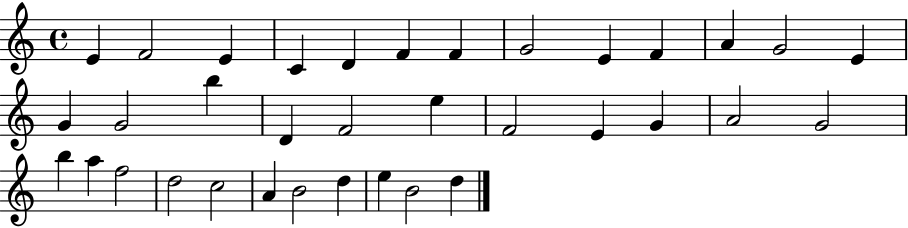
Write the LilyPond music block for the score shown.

{
  \clef treble
  \time 4/4
  \defaultTimeSignature
  \key c \major
  e'4 f'2 e'4 | c'4 d'4 f'4 f'4 | g'2 e'4 f'4 | a'4 g'2 e'4 | \break g'4 g'2 b''4 | d'4 f'2 e''4 | f'2 e'4 g'4 | a'2 g'2 | \break b''4 a''4 f''2 | d''2 c''2 | a'4 b'2 d''4 | e''4 b'2 d''4 | \break \bar "|."
}